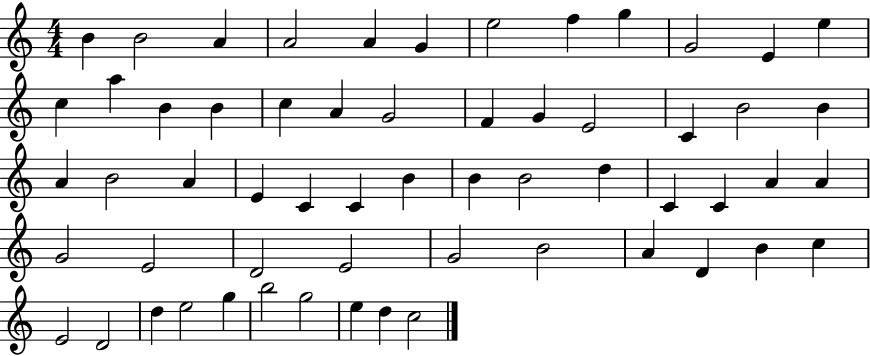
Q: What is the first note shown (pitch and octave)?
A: B4